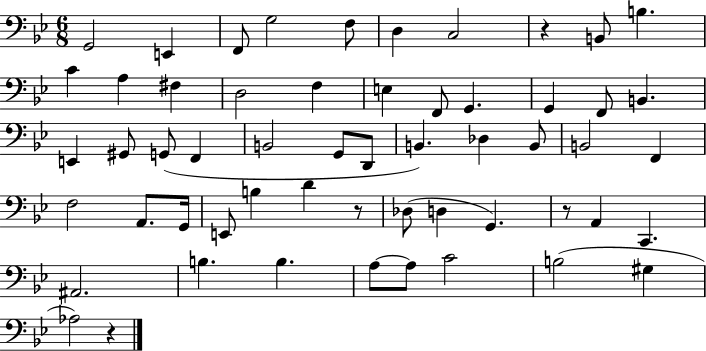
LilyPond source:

{
  \clef bass
  \numericTimeSignature
  \time 6/8
  \key bes \major
  g,2 e,4 | f,8 g2 f8 | d4 c2 | r4 b,8 b4. | \break c'4 a4 fis4 | d2 f4 | e4 f,8 g,4. | g,4 f,8 b,4. | \break e,4 gis,8 g,8( f,4 | b,2 g,8 d,8 | b,4.) des4 b,8 | b,2 f,4 | \break f2 a,8. g,16 | e,8 b4 d'4 r8 | des8( d4 g,4.) | r8 a,4 c,4. | \break ais,2. | b4. b4. | a8~ a8 c'2 | b2( gis4 | \break aes2) r4 | \bar "|."
}